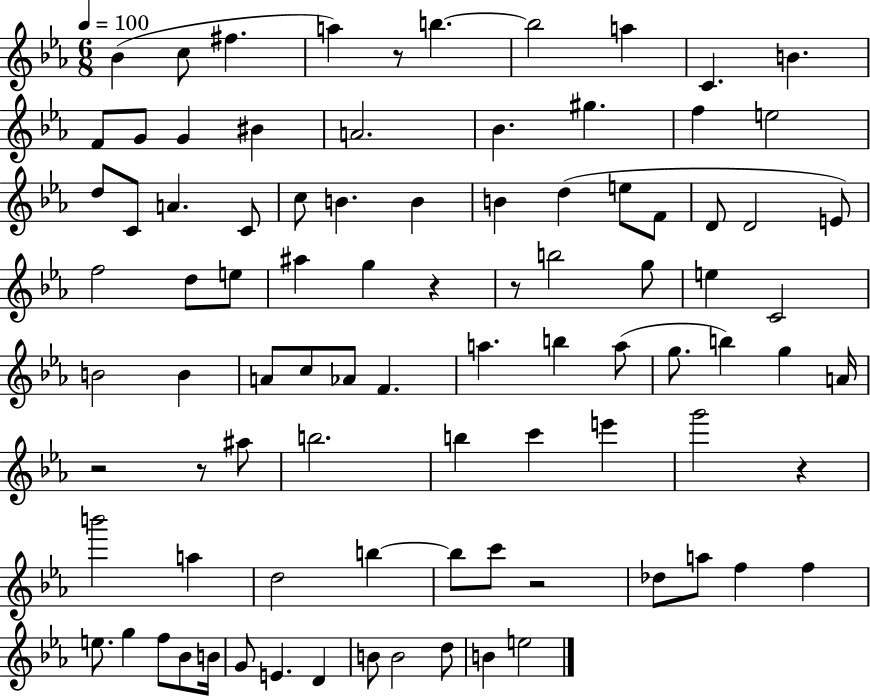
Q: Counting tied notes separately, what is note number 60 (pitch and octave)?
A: G6